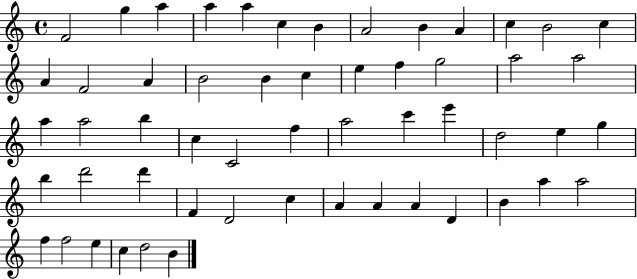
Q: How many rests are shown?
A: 0